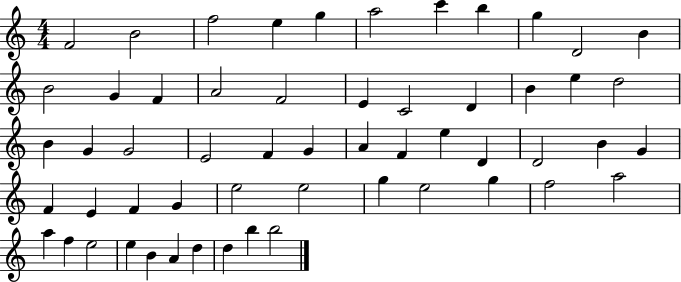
{
  \clef treble
  \numericTimeSignature
  \time 4/4
  \key c \major
  f'2 b'2 | f''2 e''4 g''4 | a''2 c'''4 b''4 | g''4 d'2 b'4 | \break b'2 g'4 f'4 | a'2 f'2 | e'4 c'2 d'4 | b'4 e''4 d''2 | \break b'4 g'4 g'2 | e'2 f'4 g'4 | a'4 f'4 e''4 d'4 | d'2 b'4 g'4 | \break f'4 e'4 f'4 g'4 | e''2 e''2 | g''4 e''2 g''4 | f''2 a''2 | \break a''4 f''4 e''2 | e''4 b'4 a'4 d''4 | d''4 b''4 b''2 | \bar "|."
}